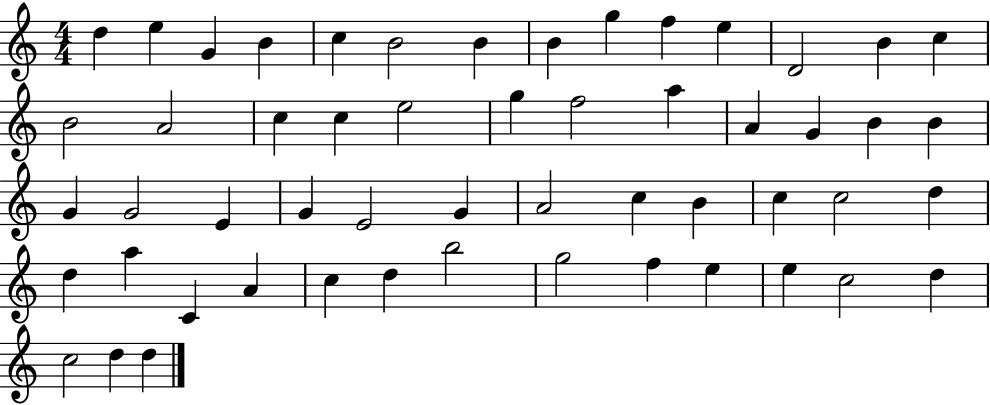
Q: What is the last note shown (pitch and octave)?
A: D5